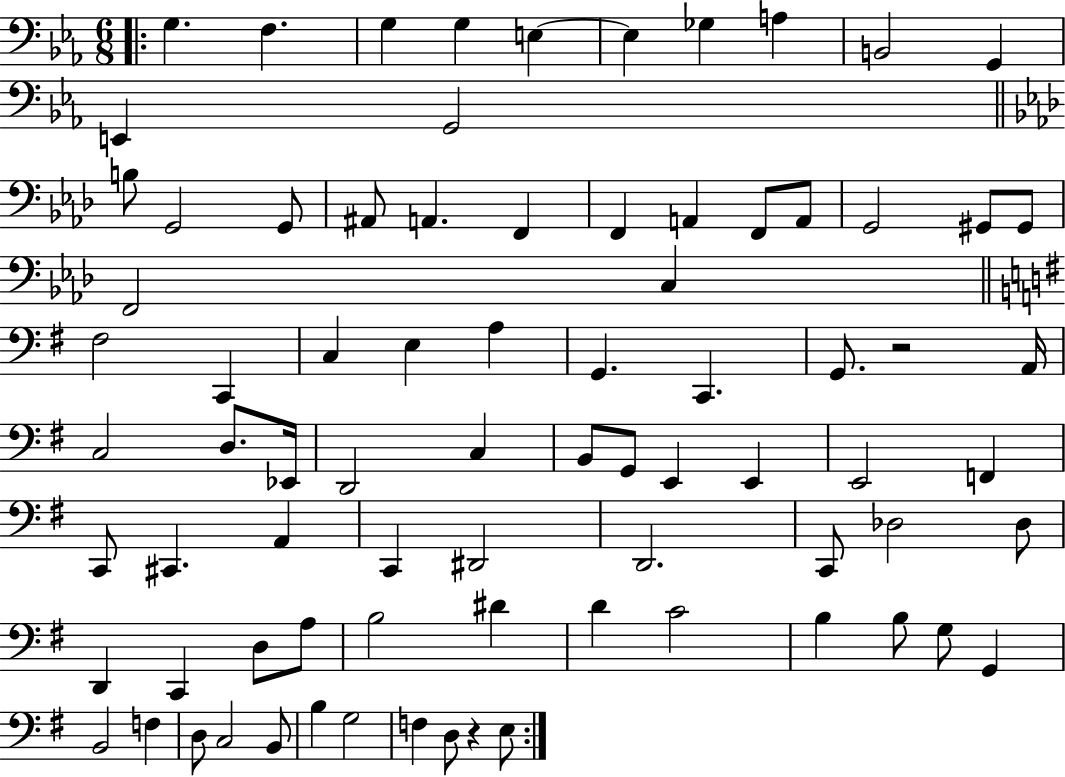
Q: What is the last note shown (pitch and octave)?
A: E3